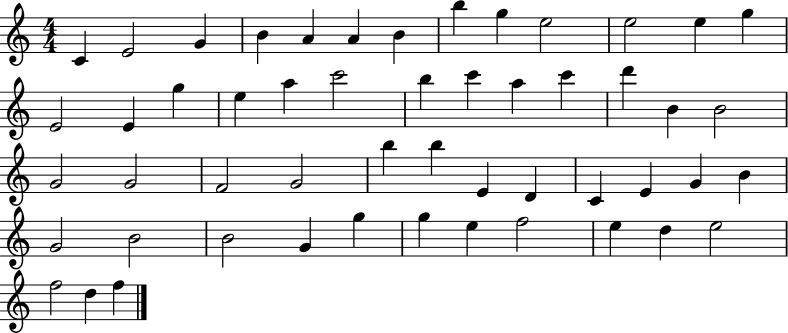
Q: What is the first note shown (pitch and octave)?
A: C4